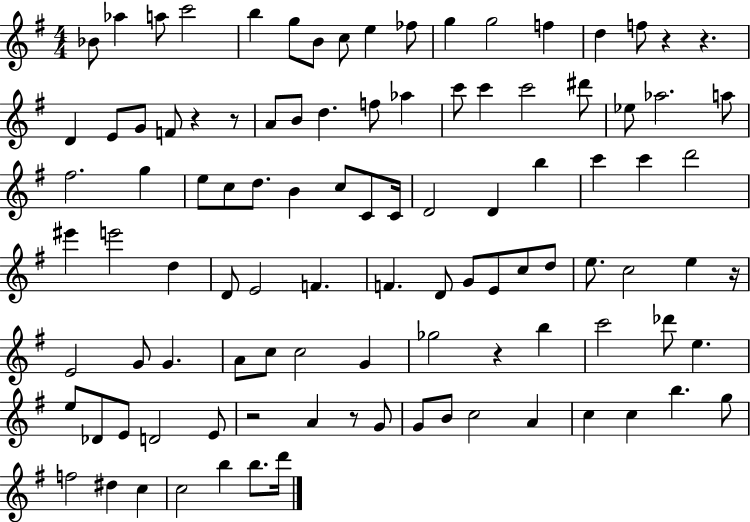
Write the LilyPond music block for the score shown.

{
  \clef treble
  \numericTimeSignature
  \time 4/4
  \key g \major
  bes'8 aes''4 a''8 c'''2 | b''4 g''8 b'8 c''8 e''4 fes''8 | g''4 g''2 f''4 | d''4 f''8 r4 r4. | \break d'4 e'8 g'8 f'8 r4 r8 | a'8 b'8 d''4. f''8 aes''4 | c'''8 c'''4 c'''2 dis'''8 | ees''8 aes''2. a''8 | \break fis''2. g''4 | e''8 c''8 d''8. b'4 c''8 c'8 c'16 | d'2 d'4 b''4 | c'''4 c'''4 d'''2 | \break eis'''4 e'''2 d''4 | d'8 e'2 f'4. | f'4. d'8 g'8 e'8 c''8 d''8 | e''8. c''2 e''4 r16 | \break e'2 g'8 g'4. | a'8 c''8 c''2 g'4 | ges''2 r4 b''4 | c'''2 des'''8 e''4. | \break e''8 des'8 e'8 d'2 e'8 | r2 a'4 r8 g'8 | g'8 b'8 c''2 a'4 | c''4 c''4 b''4. g''8 | \break f''2 dis''4 c''4 | c''2 b''4 b''8. d'''16 | \bar "|."
}